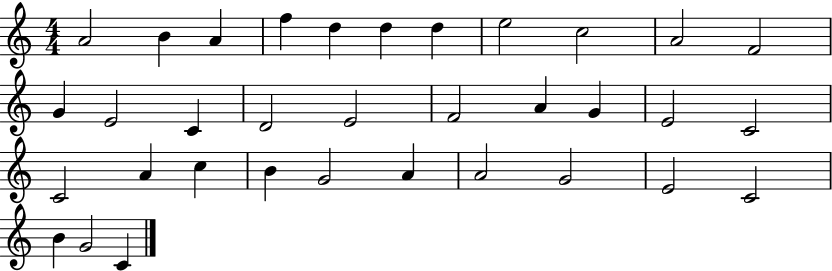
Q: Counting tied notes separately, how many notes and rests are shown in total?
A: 34